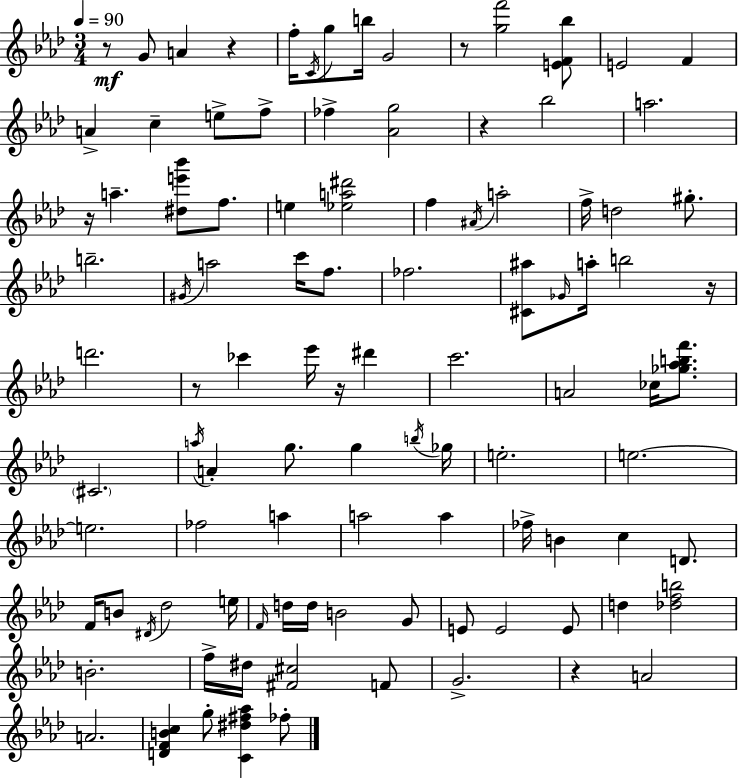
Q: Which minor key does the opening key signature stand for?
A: F minor